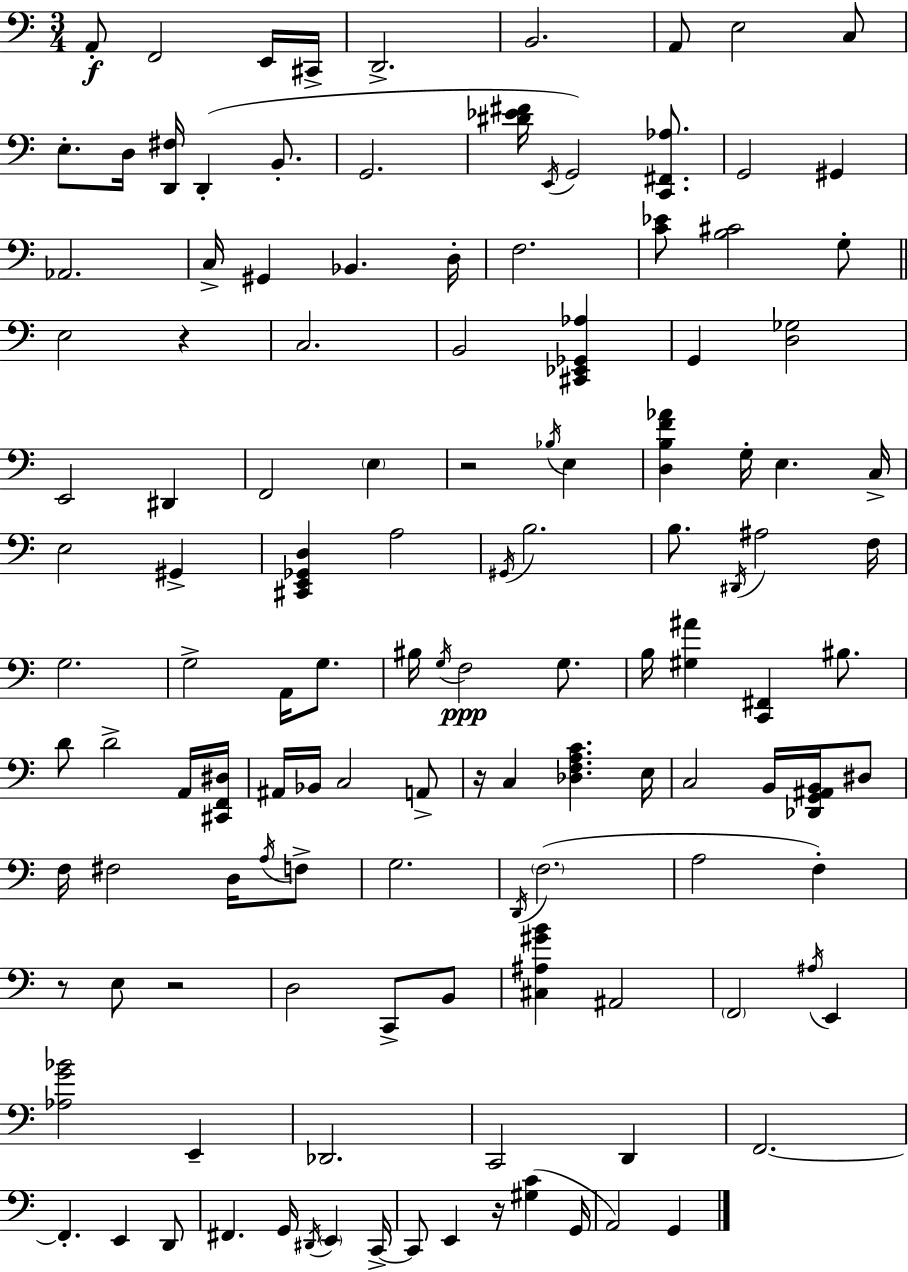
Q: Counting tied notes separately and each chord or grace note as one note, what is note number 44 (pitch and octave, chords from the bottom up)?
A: G3